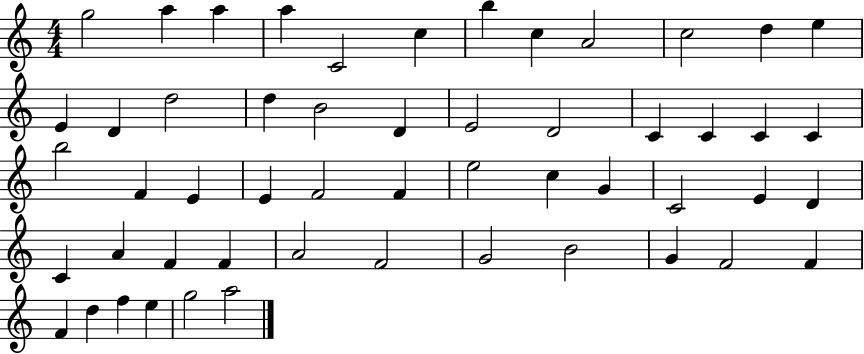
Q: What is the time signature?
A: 4/4